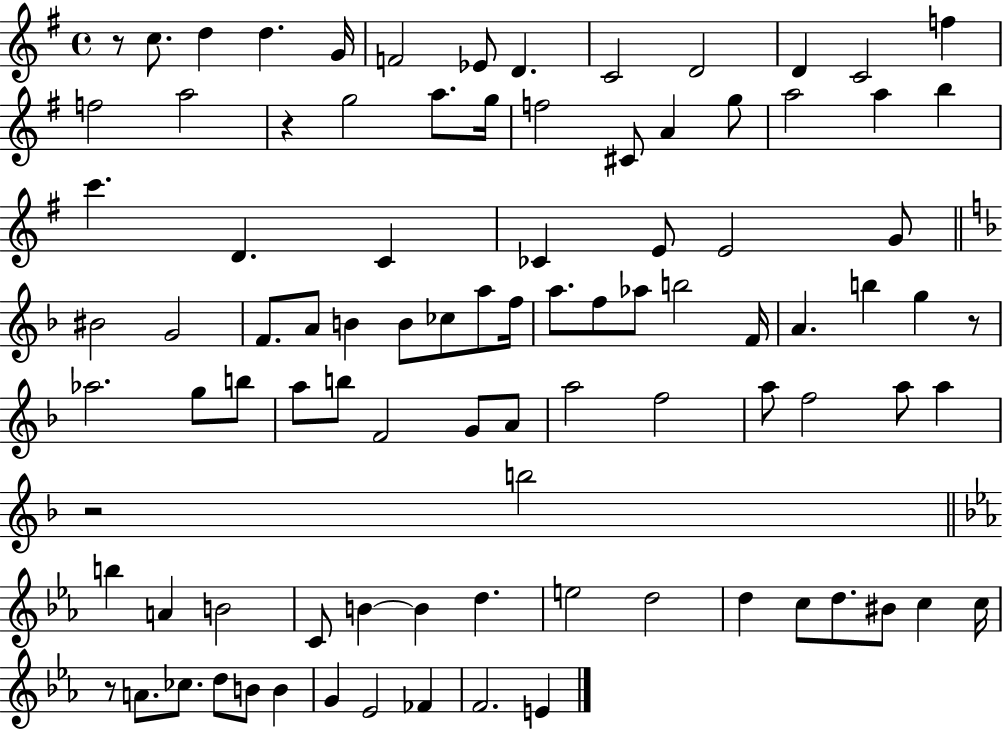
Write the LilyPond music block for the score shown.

{
  \clef treble
  \time 4/4
  \defaultTimeSignature
  \key g \major
  r8 c''8. d''4 d''4. g'16 | f'2 ees'8 d'4. | c'2 d'2 | d'4 c'2 f''4 | \break f''2 a''2 | r4 g''2 a''8. g''16 | f''2 cis'8 a'4 g''8 | a''2 a''4 b''4 | \break c'''4. d'4. c'4 | ces'4 e'8 e'2 g'8 | \bar "||" \break \key d \minor bis'2 g'2 | f'8. a'8 b'4 b'8 ces''8 a''8 f''16 | a''8. f''8 aes''8 b''2 f'16 | a'4. b''4 g''4 r8 | \break aes''2. g''8 b''8 | a''8 b''8 f'2 g'8 a'8 | a''2 f''2 | a''8 f''2 a''8 a''4 | \break r2 b''2 | \bar "||" \break \key ees \major b''4 a'4 b'2 | c'8 b'4~ b'4 d''4. | e''2 d''2 | d''4 c''8 d''8. bis'8 c''4 c''16 | \break r8 a'8. ces''8. d''8 b'8 b'4 | g'4 ees'2 fes'4 | f'2. e'4 | \bar "|."
}